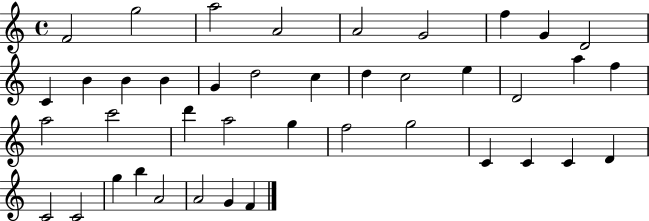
X:1
T:
M:C
L:1/8
K:C
F4 g4 | a4 A4 | A4 G4 | f2 G2 D4 |
C2 B2 B2 B2 | G2 d4 c2 | d2 c4 e2 | D4 a2 f2 |
a4 c'4 | d'2 a4 g2 | f4 g4 | C2 C2 C2 D2 |
C4 C4 | g2 b2 A4 | A4 G2 F2 |]